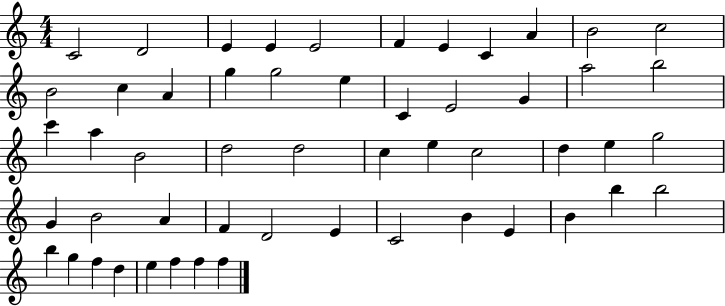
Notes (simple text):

C4/h D4/h E4/q E4/q E4/h F4/q E4/q C4/q A4/q B4/h C5/h B4/h C5/q A4/q G5/q G5/h E5/q C4/q E4/h G4/q A5/h B5/h C6/q A5/q B4/h D5/h D5/h C5/q E5/q C5/h D5/q E5/q G5/h G4/q B4/h A4/q F4/q D4/h E4/q C4/h B4/q E4/q B4/q B5/q B5/h B5/q G5/q F5/q D5/q E5/q F5/q F5/q F5/q